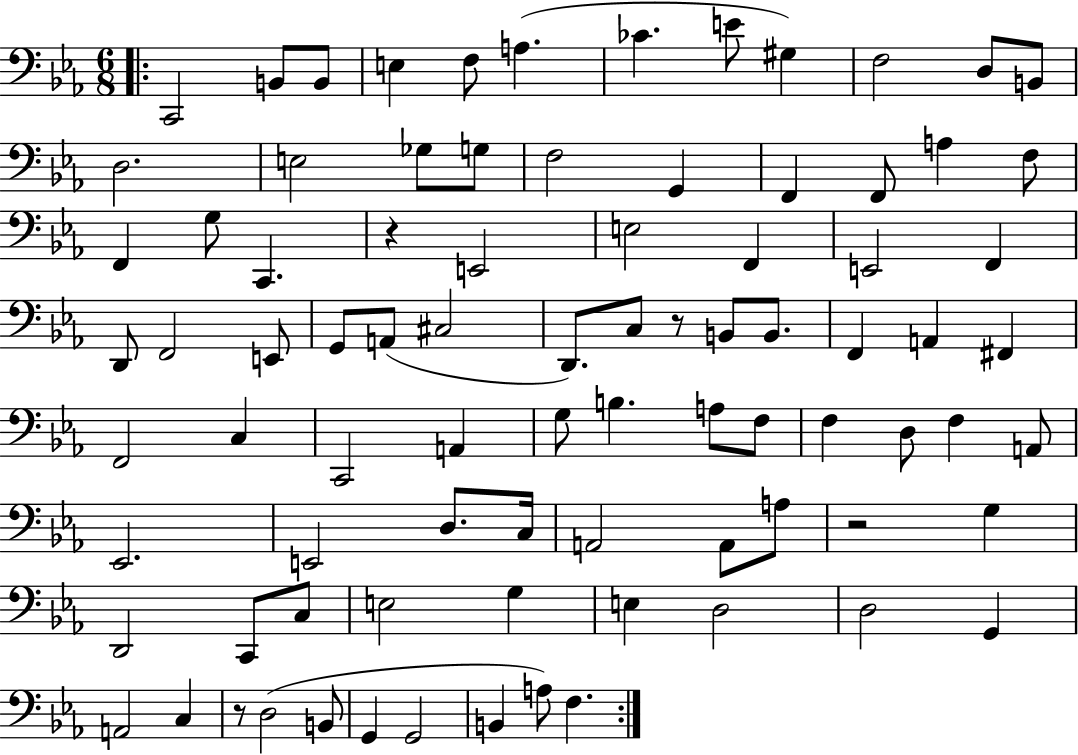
X:1
T:
M:6/8
L:1/8
K:Eb clef=bass
|: C,,4 =B,, =B,, | =E,2 F, (=A,3 | _C3 =E ^G,2) | F,4 D, =B,, |
D,6 | =E,4 _G, =G, | F,4 G,,2 | F,,2 F,, =A,2 F, |
F,,2 G, C,,3 | z2 =E,,4 | =E,4 F,,2 | =E,,4 F,,2 |
D,, F,,4 =E,, | G,, (=A,, ^C,4 | D,,3/2) C, z =B,, =B,,3/2 | F,,2 =A,,2 ^F,,2 |
F,,4 C,2 | C,,4 =A,,2 | G, =B,3 =A, F, | F,2 D, F,2 =A,, |
E,,6 | =E,,4 D,3/2 C,/2 | =A,,4 =A,, =A, | z4 G,2 |
D,,4 C,, C, | =E,4 G,2 | =E,2 D,4 | D,4 G,,2 |
=A,,4 C,2 | z (D,4 =B,, | G,,2 G,,4 | =B,,2 =A,) F,3 :|